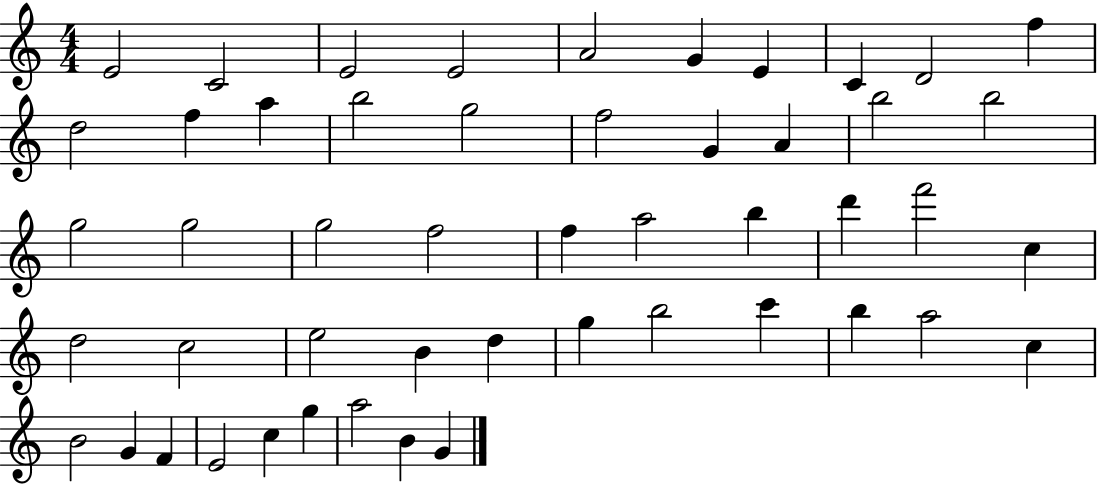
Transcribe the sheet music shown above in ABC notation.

X:1
T:
M:4/4
L:1/8
K:C
E4 C4 | E4 E4 | A4 G2 E2 | C2 D4 f2 |
d4 f2 a2 | b4 g4 | f4 G2 A2 | b4 b4 |
g4 g4 | g4 f4 | f2 a4 b2 | d'2 f'4 c2 |
d4 c4 | e4 B2 d2 | g2 b4 c'2 | b2 a4 c2 |
B4 G2 F2 | E4 c2 g2 | a4 B2 G2 |]